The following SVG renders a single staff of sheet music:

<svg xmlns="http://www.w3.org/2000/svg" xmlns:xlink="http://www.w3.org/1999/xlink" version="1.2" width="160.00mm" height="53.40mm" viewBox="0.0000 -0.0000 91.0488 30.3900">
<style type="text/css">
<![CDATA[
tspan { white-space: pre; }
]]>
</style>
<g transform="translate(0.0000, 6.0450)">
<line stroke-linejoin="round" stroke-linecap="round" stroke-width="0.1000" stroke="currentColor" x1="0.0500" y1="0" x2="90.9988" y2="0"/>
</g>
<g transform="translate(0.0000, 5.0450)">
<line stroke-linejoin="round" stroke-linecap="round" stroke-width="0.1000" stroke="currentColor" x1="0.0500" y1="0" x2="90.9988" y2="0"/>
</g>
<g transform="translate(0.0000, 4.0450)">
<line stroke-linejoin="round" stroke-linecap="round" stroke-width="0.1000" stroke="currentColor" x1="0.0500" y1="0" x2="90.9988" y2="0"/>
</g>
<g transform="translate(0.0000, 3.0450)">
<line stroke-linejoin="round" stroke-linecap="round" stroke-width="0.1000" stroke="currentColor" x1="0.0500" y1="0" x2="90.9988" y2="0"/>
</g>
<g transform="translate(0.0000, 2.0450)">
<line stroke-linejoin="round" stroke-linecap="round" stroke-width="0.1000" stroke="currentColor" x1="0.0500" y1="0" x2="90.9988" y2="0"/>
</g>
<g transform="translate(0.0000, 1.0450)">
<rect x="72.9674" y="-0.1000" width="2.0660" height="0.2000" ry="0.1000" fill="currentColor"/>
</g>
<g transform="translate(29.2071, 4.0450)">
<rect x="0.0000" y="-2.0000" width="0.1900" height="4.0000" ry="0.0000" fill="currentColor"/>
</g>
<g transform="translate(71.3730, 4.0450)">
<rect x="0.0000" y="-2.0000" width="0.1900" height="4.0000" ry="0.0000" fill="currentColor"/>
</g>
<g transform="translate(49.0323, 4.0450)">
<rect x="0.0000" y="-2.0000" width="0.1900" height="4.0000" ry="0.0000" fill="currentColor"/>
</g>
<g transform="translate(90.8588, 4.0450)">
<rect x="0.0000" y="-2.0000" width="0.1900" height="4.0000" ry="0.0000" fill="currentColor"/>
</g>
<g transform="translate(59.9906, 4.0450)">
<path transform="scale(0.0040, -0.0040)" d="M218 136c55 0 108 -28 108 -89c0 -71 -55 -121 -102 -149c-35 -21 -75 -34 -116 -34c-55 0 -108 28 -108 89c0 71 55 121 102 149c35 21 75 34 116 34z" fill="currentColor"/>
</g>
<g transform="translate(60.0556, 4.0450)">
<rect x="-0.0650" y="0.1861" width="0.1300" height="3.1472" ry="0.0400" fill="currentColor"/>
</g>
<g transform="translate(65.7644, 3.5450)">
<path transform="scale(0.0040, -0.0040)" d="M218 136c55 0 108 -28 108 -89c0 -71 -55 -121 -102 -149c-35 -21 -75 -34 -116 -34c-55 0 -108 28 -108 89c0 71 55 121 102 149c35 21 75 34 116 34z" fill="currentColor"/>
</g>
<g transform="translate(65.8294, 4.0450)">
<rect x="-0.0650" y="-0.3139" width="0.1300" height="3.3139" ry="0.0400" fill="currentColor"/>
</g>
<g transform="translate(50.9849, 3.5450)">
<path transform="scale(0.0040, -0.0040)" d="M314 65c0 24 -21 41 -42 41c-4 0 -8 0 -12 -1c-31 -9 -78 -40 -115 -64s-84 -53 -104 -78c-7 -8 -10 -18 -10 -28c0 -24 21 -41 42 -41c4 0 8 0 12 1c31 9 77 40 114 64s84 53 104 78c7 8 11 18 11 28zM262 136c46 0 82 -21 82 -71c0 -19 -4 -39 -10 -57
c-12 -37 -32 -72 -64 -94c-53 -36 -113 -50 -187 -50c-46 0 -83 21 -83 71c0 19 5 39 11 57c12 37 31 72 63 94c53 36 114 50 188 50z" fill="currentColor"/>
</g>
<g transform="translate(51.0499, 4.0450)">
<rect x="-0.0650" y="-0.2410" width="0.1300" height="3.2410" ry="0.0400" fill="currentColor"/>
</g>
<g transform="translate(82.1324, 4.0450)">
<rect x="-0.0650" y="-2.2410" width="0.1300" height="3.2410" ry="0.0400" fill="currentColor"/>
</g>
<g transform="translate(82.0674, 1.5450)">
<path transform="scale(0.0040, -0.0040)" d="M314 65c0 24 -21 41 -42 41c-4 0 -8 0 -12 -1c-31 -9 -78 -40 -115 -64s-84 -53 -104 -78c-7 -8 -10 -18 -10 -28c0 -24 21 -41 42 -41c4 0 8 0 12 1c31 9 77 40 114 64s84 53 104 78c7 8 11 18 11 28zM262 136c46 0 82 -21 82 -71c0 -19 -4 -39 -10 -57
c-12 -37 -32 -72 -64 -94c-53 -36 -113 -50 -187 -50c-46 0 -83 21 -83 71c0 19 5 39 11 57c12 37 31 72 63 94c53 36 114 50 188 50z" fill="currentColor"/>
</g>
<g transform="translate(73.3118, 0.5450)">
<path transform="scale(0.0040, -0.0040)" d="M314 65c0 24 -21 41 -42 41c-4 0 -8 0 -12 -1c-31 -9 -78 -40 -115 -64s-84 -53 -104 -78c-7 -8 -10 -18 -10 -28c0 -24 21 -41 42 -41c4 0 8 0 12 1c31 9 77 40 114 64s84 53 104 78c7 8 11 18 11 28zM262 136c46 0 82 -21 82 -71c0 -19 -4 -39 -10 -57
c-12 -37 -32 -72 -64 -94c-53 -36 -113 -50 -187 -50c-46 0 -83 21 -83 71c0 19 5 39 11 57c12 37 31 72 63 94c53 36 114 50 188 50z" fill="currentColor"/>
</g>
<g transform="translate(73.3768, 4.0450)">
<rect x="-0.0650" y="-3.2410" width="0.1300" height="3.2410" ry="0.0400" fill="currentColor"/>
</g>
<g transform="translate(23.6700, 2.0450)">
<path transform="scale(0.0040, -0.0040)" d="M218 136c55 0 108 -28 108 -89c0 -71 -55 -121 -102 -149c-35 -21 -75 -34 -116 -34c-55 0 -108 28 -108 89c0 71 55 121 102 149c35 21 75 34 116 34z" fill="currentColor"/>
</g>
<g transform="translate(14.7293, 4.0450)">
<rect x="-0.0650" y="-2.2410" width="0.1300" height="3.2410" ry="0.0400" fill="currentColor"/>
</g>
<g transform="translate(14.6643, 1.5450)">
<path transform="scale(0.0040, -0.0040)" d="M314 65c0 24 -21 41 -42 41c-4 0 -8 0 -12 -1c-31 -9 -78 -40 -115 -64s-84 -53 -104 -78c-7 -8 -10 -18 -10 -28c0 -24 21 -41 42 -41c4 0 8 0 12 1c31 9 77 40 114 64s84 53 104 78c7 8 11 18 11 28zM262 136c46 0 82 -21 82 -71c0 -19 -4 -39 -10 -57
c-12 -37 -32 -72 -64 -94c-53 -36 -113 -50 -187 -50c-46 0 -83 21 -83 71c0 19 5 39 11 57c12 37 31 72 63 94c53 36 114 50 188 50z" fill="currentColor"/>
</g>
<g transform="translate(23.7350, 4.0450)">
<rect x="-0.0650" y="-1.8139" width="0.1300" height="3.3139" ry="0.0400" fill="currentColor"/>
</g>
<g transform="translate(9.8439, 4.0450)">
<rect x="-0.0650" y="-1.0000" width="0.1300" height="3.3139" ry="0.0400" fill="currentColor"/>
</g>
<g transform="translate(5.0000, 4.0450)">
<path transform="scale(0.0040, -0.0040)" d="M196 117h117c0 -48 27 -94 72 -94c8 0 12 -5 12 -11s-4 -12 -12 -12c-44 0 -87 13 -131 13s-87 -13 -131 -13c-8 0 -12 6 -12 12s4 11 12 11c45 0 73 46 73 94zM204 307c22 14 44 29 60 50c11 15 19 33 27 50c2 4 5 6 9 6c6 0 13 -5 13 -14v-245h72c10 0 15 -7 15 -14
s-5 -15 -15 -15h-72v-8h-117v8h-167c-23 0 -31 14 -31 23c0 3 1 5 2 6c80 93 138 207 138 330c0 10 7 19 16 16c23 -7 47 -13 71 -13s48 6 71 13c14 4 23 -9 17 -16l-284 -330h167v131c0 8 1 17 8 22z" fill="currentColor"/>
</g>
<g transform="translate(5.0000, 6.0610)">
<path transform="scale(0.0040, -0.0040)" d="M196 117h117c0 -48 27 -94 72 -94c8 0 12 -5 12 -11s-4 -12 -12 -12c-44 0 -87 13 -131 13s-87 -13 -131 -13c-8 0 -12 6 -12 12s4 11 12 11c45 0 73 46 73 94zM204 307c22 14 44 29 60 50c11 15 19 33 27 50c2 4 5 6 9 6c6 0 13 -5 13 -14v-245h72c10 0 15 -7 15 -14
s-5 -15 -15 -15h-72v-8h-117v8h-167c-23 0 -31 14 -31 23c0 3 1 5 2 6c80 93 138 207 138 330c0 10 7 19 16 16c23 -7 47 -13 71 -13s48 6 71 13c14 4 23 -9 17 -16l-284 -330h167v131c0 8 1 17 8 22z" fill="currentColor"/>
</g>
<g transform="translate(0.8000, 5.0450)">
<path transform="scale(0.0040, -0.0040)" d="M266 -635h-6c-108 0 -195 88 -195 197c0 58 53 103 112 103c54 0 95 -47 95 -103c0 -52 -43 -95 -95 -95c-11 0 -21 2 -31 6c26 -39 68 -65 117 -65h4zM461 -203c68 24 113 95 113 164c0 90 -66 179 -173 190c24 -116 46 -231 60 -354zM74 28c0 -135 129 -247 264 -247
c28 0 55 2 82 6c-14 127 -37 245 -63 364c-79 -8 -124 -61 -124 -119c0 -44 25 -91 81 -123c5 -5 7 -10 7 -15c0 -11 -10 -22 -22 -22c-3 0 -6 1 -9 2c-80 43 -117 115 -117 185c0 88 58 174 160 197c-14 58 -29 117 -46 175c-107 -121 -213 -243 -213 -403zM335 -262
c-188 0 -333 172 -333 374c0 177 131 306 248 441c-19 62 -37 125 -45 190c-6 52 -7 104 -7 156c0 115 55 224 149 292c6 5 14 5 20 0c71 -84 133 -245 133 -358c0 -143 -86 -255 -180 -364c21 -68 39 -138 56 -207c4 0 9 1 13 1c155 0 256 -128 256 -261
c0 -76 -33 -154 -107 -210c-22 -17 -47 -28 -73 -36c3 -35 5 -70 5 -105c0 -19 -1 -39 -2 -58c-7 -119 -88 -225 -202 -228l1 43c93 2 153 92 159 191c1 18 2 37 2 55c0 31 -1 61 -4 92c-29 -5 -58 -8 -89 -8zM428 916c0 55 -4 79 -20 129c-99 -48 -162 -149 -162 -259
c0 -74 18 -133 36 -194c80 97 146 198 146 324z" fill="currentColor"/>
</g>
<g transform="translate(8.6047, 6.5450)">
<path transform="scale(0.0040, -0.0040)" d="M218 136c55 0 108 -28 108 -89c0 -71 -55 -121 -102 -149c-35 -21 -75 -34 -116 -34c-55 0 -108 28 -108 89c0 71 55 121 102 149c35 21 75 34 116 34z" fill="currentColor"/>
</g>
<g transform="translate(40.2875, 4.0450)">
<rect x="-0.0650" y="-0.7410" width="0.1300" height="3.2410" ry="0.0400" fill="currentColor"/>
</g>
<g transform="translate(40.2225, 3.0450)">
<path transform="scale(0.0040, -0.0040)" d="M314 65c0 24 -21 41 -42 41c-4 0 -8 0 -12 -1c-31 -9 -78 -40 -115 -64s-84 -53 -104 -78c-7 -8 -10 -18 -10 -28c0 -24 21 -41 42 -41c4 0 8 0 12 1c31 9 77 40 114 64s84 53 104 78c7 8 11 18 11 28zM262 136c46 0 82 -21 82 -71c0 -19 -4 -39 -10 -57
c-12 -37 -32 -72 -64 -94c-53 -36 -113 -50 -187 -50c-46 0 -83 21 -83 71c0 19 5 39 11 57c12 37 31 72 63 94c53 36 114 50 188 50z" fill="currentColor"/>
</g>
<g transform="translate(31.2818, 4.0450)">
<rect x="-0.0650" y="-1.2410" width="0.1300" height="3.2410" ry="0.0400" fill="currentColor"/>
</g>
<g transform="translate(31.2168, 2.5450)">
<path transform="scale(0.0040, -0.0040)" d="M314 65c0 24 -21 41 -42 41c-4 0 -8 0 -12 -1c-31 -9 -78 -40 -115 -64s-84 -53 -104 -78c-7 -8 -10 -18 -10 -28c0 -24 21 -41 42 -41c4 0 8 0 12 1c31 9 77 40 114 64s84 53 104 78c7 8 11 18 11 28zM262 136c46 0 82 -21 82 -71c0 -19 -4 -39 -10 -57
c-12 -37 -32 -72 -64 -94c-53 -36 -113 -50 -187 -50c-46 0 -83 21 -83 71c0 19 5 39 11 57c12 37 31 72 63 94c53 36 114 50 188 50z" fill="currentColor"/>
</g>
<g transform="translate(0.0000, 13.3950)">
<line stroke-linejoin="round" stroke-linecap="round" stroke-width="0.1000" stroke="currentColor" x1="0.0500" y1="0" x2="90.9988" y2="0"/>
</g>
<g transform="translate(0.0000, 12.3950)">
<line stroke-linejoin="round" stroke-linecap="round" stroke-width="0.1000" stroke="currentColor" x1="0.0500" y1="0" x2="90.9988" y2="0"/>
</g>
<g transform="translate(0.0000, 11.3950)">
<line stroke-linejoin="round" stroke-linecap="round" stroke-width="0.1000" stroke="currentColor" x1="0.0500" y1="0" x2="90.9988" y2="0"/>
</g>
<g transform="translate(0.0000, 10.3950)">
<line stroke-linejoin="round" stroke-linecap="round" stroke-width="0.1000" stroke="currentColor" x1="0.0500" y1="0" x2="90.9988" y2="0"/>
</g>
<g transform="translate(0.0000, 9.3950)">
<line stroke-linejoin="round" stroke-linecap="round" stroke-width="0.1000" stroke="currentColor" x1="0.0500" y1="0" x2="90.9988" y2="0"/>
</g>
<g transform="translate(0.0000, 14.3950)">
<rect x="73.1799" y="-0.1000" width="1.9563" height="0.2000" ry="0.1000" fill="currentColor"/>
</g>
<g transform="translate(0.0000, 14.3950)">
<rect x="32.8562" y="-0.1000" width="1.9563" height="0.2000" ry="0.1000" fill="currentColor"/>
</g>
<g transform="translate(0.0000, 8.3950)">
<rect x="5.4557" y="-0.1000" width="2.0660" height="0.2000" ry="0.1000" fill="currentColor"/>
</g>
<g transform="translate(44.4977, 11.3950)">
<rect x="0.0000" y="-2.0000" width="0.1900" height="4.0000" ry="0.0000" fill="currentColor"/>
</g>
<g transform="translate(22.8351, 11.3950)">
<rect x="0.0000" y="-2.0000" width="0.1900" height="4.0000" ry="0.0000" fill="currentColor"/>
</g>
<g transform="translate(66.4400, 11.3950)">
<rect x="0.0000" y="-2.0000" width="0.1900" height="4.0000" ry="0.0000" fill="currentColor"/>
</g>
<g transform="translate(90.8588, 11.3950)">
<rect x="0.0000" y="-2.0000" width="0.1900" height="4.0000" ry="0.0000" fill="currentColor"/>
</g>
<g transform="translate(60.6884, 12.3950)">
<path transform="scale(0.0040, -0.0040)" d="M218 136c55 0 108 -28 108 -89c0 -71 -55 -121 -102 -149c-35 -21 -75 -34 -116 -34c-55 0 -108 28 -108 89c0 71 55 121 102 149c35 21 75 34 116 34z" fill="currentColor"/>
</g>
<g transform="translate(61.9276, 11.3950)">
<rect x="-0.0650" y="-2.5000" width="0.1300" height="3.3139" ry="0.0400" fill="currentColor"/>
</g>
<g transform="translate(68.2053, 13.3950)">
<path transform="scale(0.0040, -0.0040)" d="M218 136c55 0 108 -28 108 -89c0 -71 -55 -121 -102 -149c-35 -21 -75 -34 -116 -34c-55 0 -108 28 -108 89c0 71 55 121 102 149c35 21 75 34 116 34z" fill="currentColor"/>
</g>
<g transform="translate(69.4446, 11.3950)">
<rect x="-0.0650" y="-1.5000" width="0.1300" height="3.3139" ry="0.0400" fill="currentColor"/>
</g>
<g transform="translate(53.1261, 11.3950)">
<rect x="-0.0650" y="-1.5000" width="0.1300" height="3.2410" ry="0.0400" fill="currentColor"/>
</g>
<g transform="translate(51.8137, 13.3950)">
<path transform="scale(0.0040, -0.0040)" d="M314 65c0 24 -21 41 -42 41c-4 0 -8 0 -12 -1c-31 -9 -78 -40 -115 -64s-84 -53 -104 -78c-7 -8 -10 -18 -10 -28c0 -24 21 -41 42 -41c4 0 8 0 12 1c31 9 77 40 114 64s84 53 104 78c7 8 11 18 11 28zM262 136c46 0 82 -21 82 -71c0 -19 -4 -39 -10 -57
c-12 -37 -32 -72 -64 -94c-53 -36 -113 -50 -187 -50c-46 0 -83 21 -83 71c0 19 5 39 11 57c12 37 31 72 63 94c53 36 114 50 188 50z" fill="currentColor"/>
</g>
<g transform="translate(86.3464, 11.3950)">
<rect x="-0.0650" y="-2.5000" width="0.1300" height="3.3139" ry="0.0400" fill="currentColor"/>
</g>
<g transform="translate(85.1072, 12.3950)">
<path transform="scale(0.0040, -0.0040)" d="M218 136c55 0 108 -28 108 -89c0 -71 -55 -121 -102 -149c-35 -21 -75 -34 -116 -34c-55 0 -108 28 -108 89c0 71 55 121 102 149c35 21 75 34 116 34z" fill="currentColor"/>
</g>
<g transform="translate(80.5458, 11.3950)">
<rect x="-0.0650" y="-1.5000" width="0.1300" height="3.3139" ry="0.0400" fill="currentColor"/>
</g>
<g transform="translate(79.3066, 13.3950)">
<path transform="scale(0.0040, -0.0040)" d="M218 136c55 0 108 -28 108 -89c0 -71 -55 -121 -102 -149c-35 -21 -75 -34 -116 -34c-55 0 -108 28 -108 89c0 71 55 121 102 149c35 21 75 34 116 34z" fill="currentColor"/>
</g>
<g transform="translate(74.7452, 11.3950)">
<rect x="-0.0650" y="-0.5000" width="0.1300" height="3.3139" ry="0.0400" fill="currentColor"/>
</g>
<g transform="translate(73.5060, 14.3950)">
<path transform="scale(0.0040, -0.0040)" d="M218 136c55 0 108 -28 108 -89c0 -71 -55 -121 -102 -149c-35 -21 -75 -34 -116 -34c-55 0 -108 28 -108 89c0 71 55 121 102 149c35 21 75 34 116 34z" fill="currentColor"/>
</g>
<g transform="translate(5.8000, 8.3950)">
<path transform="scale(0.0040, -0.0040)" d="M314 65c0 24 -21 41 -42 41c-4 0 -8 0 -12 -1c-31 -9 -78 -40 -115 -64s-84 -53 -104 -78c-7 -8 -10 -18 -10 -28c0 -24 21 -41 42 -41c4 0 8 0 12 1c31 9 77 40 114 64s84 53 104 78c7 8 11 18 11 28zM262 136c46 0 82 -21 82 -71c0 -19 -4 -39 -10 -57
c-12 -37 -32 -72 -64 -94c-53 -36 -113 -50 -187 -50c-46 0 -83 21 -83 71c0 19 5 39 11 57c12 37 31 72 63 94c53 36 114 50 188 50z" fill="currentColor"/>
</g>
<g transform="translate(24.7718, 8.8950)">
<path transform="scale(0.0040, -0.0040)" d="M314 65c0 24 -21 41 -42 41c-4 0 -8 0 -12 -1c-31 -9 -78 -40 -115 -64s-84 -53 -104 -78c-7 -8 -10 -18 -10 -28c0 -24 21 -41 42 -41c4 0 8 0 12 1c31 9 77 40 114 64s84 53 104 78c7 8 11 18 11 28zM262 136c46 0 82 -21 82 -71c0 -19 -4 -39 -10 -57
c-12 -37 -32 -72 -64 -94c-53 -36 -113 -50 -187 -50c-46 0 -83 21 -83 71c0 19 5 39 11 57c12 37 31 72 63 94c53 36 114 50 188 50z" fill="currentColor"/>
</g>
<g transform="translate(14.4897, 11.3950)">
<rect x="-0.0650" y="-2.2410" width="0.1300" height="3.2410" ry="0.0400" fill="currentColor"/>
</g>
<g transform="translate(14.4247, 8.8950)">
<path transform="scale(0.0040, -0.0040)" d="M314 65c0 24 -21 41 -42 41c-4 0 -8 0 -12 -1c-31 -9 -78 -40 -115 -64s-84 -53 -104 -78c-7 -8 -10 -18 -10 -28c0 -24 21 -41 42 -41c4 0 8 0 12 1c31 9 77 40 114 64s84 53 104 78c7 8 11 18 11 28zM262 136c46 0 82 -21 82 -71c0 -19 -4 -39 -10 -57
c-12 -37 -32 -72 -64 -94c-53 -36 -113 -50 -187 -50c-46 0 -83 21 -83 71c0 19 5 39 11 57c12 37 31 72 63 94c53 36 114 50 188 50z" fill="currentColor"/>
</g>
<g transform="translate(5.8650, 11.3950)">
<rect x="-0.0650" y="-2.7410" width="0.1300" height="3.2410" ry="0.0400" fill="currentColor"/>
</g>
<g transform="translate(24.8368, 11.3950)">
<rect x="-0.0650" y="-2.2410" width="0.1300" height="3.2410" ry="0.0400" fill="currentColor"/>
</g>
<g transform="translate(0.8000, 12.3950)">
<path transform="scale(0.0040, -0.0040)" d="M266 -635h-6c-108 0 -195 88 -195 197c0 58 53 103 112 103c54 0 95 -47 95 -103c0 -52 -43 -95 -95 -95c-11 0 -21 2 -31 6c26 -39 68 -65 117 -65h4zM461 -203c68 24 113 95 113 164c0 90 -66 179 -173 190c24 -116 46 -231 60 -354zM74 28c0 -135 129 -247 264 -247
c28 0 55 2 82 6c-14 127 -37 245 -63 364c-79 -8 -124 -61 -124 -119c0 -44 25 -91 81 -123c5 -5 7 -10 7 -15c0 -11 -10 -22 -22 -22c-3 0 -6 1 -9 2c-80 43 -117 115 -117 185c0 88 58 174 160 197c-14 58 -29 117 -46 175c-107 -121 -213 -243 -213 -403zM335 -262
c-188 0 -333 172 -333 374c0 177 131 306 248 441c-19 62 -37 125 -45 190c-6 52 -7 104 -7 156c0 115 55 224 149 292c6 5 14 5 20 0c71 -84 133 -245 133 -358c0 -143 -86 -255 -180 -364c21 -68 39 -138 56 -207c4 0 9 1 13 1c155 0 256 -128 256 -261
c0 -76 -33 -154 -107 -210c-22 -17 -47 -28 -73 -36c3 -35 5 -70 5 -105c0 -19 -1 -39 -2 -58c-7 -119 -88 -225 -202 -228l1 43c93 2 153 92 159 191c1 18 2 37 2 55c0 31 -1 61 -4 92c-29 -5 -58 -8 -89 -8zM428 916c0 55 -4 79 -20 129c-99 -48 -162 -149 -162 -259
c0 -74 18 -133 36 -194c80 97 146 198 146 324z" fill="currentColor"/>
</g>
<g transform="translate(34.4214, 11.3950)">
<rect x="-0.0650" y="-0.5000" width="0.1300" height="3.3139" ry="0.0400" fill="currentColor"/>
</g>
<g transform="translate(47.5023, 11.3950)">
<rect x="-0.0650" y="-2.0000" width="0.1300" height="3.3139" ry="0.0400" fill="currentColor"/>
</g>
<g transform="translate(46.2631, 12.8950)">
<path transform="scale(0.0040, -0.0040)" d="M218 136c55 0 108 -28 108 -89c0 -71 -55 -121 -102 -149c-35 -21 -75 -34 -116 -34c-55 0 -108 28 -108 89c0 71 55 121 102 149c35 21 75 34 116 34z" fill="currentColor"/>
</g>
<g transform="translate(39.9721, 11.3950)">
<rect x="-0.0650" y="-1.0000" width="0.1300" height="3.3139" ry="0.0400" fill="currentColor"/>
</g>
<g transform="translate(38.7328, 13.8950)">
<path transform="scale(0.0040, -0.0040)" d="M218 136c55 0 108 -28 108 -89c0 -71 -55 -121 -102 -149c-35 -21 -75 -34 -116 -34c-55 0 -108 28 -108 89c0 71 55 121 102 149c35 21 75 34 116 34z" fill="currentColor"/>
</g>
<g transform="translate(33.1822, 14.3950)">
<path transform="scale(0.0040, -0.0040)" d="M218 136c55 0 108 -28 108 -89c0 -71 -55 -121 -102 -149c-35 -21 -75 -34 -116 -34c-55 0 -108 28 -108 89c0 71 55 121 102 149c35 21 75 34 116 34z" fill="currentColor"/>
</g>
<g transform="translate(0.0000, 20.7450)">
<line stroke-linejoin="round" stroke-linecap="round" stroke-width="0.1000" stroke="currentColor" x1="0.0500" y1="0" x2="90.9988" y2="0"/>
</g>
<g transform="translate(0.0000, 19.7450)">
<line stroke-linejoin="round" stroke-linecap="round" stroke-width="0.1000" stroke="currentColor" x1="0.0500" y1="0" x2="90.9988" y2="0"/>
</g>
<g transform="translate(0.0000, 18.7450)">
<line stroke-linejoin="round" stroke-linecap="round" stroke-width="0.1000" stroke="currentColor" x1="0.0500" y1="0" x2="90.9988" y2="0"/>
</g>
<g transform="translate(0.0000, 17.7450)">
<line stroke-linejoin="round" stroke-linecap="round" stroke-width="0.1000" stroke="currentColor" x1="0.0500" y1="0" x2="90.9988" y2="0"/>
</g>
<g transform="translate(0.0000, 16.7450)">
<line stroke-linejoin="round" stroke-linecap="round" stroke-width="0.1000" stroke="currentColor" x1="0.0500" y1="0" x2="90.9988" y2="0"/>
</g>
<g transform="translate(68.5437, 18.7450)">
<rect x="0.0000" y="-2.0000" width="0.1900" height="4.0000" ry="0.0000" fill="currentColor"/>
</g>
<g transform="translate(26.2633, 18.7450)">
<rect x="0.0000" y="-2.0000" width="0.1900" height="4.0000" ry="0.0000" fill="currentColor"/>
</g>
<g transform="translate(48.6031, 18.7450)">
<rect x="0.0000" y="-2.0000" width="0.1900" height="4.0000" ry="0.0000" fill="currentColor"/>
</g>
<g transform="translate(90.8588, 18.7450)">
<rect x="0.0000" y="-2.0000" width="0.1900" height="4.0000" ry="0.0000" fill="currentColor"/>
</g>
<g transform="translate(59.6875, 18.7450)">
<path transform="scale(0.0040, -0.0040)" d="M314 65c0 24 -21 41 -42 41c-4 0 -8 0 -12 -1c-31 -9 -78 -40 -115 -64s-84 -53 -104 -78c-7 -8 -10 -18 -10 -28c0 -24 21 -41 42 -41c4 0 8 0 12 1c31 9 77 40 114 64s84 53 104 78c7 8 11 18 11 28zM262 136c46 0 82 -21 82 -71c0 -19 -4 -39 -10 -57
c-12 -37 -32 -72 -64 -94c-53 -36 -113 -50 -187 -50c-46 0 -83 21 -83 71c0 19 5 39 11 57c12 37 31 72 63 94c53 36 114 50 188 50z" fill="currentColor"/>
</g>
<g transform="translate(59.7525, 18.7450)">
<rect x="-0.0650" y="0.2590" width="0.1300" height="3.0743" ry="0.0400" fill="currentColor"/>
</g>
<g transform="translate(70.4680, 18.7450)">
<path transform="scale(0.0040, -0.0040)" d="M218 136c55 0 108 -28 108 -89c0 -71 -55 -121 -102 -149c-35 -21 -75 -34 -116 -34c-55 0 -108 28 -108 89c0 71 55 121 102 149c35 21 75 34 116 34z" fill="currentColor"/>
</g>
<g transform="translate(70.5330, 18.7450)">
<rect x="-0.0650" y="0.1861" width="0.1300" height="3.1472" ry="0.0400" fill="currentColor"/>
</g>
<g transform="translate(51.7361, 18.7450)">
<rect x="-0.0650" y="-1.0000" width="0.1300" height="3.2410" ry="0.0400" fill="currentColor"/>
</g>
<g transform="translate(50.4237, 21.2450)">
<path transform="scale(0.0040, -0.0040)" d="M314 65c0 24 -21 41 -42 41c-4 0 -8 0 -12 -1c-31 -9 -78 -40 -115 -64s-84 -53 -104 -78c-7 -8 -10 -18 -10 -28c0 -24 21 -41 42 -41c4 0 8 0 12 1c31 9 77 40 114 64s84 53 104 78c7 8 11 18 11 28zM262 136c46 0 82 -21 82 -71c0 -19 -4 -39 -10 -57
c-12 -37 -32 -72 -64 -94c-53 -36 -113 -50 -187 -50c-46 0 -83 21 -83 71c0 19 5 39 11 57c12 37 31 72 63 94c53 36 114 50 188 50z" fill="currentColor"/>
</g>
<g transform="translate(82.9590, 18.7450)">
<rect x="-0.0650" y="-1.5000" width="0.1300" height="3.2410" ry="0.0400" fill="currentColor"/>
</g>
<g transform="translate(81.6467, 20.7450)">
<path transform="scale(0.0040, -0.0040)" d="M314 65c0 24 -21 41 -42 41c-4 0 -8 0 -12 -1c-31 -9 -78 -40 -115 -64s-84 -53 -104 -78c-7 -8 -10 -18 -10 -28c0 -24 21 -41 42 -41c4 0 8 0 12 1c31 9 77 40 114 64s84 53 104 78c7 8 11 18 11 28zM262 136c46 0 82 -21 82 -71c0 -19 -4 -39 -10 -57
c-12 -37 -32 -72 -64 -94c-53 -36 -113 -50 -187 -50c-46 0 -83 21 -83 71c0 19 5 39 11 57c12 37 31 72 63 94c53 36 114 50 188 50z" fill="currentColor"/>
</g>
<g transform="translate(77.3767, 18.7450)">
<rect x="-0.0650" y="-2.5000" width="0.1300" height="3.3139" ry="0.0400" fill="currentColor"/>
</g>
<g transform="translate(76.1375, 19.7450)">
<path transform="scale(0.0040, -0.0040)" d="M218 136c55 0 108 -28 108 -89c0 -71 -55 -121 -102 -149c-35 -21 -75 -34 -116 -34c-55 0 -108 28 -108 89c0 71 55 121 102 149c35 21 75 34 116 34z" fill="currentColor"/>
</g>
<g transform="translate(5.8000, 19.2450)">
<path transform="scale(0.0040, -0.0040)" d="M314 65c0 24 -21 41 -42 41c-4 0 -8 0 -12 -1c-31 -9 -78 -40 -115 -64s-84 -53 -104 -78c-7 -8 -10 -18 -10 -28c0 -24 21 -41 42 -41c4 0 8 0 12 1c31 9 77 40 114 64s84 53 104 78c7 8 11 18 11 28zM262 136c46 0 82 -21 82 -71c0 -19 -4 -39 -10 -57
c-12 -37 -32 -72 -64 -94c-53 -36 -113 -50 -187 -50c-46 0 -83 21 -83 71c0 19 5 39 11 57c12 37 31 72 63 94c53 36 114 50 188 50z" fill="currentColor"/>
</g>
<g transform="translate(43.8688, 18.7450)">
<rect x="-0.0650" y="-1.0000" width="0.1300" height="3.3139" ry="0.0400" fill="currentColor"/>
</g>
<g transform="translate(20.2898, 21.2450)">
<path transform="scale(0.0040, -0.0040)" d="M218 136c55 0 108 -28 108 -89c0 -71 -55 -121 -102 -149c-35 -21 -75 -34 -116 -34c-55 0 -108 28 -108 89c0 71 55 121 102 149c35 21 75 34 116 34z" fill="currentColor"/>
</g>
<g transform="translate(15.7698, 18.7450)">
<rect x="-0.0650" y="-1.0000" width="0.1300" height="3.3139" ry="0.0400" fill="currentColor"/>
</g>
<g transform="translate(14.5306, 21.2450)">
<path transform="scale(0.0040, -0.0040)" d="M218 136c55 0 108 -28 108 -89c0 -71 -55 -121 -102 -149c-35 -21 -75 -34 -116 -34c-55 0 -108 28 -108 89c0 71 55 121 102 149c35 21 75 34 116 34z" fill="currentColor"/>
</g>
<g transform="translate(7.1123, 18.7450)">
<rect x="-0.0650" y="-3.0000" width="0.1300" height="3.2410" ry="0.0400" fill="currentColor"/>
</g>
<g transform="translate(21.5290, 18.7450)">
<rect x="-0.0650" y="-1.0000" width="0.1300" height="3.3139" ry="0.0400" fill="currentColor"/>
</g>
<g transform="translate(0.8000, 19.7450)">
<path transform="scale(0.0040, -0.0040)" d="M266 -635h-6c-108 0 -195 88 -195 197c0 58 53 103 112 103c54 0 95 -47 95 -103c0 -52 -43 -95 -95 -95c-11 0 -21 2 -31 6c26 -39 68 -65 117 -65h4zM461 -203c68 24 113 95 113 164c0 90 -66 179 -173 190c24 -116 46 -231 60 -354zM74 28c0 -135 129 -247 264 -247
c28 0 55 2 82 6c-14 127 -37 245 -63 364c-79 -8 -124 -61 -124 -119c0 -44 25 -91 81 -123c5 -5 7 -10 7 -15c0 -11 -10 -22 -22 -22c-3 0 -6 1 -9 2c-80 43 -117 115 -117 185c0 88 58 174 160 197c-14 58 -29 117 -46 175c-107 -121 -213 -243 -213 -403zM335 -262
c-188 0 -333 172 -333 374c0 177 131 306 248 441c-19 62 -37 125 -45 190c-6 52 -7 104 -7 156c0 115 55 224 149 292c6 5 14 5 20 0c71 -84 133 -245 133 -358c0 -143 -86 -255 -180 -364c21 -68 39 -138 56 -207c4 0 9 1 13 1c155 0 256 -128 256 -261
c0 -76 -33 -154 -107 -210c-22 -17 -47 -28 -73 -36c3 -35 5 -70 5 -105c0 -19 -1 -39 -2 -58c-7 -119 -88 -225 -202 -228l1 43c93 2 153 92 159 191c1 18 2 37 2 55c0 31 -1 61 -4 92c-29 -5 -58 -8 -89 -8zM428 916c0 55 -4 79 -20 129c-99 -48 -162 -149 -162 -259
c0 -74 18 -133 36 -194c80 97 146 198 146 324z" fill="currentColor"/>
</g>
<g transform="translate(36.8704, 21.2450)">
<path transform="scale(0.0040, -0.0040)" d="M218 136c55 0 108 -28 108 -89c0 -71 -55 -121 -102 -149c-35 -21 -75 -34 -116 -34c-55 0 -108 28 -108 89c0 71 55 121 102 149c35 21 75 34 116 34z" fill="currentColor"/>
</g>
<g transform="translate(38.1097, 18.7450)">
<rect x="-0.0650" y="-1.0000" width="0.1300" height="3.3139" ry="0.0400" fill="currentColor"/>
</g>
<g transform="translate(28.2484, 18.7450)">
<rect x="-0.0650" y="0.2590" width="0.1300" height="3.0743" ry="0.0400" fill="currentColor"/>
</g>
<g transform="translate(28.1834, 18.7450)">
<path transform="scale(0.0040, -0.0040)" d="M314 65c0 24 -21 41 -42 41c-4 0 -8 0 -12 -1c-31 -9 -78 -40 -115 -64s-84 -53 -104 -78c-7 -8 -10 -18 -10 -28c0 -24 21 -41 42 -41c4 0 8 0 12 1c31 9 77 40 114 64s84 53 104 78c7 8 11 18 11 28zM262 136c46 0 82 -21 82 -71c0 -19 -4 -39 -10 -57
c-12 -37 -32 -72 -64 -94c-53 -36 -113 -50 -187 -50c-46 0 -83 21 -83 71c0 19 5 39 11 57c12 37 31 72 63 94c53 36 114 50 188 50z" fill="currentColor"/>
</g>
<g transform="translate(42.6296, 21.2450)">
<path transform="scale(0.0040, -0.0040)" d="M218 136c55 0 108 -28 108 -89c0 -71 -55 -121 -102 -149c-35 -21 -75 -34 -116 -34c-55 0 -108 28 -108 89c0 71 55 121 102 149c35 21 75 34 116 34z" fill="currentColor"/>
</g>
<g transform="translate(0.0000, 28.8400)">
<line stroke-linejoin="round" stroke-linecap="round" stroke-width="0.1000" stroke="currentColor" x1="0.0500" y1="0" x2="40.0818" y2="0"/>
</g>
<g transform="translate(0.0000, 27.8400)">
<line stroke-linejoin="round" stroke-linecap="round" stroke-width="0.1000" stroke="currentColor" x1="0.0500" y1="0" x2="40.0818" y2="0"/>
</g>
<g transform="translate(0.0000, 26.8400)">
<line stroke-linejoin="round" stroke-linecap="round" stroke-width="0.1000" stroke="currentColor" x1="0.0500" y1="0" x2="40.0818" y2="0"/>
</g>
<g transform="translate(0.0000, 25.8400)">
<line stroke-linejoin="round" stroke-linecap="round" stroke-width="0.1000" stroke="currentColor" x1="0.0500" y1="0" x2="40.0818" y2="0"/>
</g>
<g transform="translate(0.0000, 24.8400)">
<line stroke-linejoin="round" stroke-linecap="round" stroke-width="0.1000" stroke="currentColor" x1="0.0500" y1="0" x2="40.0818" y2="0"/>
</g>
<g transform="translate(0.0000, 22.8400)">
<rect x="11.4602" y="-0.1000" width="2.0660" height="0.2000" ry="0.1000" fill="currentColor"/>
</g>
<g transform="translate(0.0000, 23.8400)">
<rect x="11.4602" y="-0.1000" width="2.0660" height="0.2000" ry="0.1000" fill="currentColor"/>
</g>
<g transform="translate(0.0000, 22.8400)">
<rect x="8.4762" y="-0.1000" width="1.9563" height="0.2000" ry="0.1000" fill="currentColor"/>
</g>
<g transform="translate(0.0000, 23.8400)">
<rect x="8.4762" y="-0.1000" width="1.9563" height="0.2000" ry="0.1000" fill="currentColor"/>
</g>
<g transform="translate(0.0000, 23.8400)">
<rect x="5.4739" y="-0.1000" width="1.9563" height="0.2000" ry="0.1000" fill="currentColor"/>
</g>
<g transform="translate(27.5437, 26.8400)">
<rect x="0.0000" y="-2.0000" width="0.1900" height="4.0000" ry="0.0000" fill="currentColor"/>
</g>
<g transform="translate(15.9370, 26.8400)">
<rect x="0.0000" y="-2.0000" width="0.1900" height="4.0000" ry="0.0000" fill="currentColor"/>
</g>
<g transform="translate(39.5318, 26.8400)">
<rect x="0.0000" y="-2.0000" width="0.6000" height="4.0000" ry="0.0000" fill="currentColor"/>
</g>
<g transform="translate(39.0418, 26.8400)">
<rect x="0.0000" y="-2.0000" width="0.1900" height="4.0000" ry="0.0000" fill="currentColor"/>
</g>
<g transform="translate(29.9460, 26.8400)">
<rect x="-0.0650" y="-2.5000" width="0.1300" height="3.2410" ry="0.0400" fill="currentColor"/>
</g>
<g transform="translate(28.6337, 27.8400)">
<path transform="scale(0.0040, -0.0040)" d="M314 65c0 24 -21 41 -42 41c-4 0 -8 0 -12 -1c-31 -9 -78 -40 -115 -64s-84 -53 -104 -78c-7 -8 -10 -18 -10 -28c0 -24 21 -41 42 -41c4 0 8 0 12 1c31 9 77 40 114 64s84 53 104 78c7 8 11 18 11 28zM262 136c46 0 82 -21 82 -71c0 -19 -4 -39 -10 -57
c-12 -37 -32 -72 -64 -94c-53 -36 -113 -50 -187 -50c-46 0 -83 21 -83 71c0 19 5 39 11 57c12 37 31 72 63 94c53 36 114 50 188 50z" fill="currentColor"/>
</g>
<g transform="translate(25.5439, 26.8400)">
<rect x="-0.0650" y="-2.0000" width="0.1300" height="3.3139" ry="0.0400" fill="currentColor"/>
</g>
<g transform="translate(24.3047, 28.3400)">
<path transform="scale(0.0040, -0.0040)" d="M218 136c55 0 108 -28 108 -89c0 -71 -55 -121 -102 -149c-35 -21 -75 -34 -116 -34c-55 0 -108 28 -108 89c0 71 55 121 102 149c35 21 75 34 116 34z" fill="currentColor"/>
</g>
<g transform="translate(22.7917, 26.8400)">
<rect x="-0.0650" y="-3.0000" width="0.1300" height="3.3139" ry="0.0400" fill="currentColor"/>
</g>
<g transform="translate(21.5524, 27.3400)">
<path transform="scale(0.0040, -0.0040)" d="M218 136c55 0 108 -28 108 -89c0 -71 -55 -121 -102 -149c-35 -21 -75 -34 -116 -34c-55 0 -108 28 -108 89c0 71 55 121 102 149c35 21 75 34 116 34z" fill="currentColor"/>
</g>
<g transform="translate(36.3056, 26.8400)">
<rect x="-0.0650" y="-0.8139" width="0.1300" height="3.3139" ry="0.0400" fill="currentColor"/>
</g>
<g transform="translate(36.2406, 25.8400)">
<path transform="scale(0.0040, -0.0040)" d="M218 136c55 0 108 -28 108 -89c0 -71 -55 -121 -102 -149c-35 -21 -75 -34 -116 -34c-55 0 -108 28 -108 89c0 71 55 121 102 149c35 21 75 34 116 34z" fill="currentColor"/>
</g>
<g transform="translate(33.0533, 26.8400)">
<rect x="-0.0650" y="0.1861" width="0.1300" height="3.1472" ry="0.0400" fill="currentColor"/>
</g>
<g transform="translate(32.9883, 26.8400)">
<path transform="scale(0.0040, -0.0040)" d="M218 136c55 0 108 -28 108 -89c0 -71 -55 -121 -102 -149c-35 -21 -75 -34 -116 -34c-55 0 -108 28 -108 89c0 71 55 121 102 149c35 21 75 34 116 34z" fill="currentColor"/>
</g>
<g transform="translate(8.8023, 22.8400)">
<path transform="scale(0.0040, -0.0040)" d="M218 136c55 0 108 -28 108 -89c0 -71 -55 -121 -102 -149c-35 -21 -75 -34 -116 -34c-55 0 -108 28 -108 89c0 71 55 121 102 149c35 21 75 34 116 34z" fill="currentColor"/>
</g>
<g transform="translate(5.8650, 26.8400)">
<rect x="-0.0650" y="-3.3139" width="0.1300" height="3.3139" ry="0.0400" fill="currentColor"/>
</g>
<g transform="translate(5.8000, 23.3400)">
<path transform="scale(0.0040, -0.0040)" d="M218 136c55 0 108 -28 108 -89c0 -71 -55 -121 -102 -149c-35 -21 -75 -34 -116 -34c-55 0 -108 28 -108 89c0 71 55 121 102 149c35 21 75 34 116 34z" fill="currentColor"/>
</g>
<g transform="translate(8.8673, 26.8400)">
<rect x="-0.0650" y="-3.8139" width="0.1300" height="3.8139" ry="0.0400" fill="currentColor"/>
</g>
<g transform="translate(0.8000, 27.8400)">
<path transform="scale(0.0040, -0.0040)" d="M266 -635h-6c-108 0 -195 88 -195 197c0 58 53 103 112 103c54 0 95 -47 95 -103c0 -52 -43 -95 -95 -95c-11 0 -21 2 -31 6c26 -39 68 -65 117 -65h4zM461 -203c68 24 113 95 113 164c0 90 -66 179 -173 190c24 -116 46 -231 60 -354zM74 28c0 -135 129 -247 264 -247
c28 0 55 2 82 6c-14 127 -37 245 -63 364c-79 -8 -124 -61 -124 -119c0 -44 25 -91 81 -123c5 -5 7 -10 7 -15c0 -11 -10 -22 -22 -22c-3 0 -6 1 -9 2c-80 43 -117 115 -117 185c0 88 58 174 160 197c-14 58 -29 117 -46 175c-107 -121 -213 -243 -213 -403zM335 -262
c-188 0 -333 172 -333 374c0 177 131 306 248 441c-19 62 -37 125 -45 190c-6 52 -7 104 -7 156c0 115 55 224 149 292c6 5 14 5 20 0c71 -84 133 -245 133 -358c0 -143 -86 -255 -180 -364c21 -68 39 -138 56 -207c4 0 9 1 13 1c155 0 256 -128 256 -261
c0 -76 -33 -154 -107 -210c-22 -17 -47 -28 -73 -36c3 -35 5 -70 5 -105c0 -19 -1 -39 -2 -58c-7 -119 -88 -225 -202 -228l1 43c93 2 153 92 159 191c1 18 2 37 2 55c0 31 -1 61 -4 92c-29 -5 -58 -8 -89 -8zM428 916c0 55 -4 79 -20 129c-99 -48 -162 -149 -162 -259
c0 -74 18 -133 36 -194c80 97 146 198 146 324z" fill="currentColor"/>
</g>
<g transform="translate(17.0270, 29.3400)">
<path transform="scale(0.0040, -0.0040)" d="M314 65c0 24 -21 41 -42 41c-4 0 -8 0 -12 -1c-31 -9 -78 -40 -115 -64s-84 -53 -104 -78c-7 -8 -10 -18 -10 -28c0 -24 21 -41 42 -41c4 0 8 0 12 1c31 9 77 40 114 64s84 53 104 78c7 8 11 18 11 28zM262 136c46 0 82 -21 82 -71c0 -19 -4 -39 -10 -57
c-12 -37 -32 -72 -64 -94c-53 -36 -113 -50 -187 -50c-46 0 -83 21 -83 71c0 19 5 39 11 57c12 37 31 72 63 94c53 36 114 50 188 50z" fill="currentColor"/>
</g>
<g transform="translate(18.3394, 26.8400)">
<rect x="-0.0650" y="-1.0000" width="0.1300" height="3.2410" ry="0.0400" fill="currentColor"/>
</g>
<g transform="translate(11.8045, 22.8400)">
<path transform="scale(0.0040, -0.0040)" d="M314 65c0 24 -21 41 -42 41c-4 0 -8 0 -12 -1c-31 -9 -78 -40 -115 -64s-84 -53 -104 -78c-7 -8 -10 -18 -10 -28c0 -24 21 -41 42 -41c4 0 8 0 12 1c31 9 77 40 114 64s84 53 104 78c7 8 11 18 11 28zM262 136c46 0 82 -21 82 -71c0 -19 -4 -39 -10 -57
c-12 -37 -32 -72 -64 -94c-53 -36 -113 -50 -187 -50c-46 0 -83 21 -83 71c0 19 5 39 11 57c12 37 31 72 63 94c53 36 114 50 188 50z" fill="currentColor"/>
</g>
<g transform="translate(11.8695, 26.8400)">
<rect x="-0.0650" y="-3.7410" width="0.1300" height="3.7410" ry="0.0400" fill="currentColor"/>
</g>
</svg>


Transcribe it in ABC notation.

X:1
T:
M:4/4
L:1/8
K:C
D2 g4 f2 | e4 d4 | c4 B2 c2 | b4 g4 |
a4 g4 | g4 C2 D2 | F2 E4 G2 | E2 C2 E2 G2 |
A4 D2 D2 | B4 D2 D2 | D4 B4 | B2 G2 E4 |
b2 c'2 c'4 | D4 A2 F2 | G4 B2 d2 |]